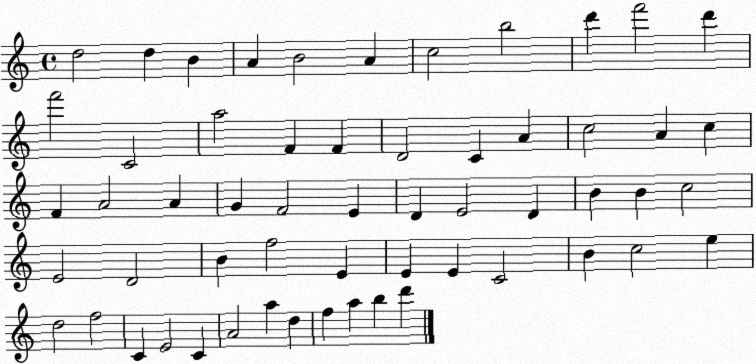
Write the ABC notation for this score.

X:1
T:
M:C
L:1/8
K:C
d4 d2 B2 | A2 B4 A2 | c4 b4 | d'2 f'4 d'2 |
f'4 C4 | a4 F2 F2 | D4 C2 A2 | c4 A2 c2 |
F2 A4 A2 | G2 F4 E2 | D2 E4 D2 | B2 B2 c4 |
E4 D4 | B2 f4 E2 | E2 E2 C4 | B2 c4 e2 |
d4 f4 | C2 E4 C2 | A4 a2 d2 | f2 a2 b2 d'2 |]